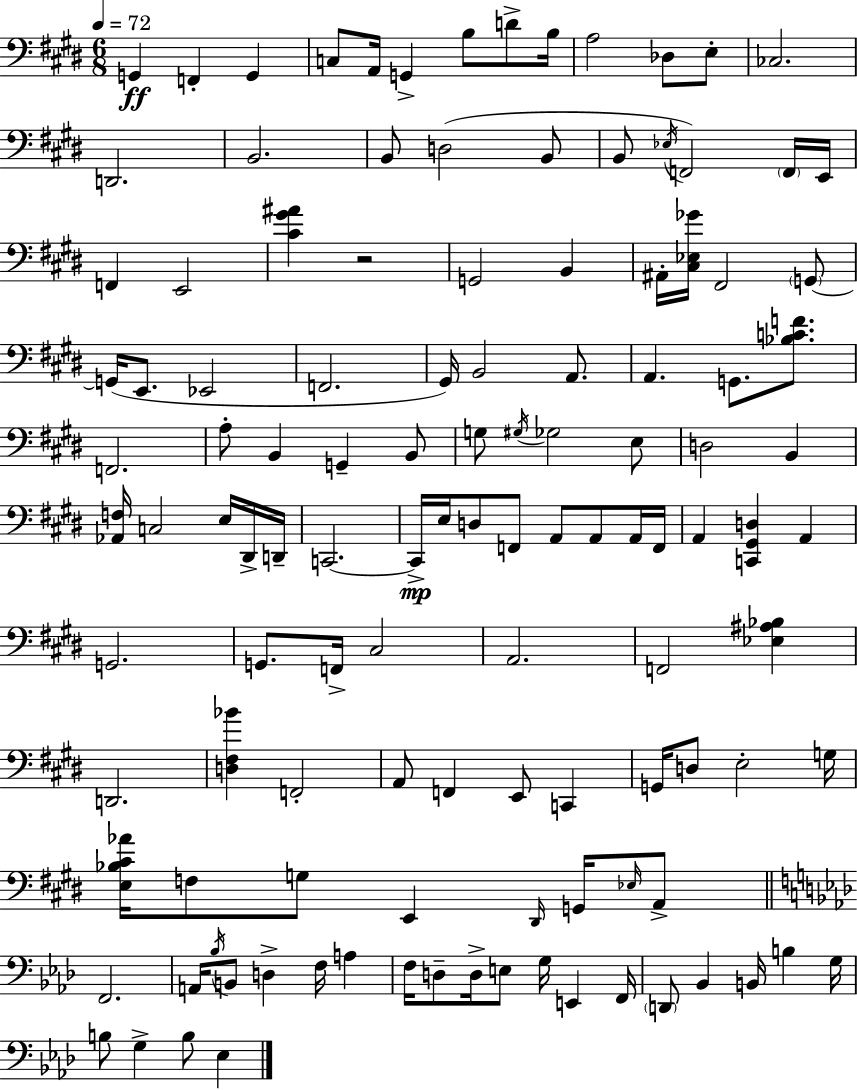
G2/q F2/q G2/q C3/e A2/s G2/q B3/e D4/e B3/s A3/h Db3/e E3/e Cb3/h. D2/h. B2/h. B2/e D3/h B2/e B2/e {Eb3/s} F2/h F2/s E2/s F2/q E2/h [C#4,G#4,A#4]/q R/h G2/h B2/q A#2/s [C#3,Eb3,Gb4]/s F#2/h G2/e G2/s E2/e. Eb2/h F2/h. G#2/s B2/h A2/e. A2/q. G2/e. [Bb3,C4,F4]/e. F2/h. A3/e B2/q G2/q B2/e G3/e {G#3/s} Gb3/h E3/e D3/h B2/q [Ab2,F3]/s C3/h E3/s D#2/s D2/s C2/h. C2/s E3/s D3/e F2/e A2/e A2/e A2/s F2/s A2/q [C2,G#2,D3]/q A2/q G2/h. G2/e. F2/s C#3/h A2/h. F2/h [Eb3,A#3,Bb3]/q D2/h. [D3,F#3,Bb4]/q F2/h A2/e F2/q E2/e C2/q G2/s D3/e E3/h G3/s [E3,Bb3,C#4,Ab4]/s F3/e G3/e E2/q {D#2/s} G2/s {Eb3/s} A2/e F2/h. A2/s {Bb3/s} B2/e D3/q F3/s A3/q F3/s D3/e D3/s E3/e G3/s E2/q F2/s D2/e Bb2/q B2/s B3/q G3/s B3/e G3/q B3/e Eb3/q